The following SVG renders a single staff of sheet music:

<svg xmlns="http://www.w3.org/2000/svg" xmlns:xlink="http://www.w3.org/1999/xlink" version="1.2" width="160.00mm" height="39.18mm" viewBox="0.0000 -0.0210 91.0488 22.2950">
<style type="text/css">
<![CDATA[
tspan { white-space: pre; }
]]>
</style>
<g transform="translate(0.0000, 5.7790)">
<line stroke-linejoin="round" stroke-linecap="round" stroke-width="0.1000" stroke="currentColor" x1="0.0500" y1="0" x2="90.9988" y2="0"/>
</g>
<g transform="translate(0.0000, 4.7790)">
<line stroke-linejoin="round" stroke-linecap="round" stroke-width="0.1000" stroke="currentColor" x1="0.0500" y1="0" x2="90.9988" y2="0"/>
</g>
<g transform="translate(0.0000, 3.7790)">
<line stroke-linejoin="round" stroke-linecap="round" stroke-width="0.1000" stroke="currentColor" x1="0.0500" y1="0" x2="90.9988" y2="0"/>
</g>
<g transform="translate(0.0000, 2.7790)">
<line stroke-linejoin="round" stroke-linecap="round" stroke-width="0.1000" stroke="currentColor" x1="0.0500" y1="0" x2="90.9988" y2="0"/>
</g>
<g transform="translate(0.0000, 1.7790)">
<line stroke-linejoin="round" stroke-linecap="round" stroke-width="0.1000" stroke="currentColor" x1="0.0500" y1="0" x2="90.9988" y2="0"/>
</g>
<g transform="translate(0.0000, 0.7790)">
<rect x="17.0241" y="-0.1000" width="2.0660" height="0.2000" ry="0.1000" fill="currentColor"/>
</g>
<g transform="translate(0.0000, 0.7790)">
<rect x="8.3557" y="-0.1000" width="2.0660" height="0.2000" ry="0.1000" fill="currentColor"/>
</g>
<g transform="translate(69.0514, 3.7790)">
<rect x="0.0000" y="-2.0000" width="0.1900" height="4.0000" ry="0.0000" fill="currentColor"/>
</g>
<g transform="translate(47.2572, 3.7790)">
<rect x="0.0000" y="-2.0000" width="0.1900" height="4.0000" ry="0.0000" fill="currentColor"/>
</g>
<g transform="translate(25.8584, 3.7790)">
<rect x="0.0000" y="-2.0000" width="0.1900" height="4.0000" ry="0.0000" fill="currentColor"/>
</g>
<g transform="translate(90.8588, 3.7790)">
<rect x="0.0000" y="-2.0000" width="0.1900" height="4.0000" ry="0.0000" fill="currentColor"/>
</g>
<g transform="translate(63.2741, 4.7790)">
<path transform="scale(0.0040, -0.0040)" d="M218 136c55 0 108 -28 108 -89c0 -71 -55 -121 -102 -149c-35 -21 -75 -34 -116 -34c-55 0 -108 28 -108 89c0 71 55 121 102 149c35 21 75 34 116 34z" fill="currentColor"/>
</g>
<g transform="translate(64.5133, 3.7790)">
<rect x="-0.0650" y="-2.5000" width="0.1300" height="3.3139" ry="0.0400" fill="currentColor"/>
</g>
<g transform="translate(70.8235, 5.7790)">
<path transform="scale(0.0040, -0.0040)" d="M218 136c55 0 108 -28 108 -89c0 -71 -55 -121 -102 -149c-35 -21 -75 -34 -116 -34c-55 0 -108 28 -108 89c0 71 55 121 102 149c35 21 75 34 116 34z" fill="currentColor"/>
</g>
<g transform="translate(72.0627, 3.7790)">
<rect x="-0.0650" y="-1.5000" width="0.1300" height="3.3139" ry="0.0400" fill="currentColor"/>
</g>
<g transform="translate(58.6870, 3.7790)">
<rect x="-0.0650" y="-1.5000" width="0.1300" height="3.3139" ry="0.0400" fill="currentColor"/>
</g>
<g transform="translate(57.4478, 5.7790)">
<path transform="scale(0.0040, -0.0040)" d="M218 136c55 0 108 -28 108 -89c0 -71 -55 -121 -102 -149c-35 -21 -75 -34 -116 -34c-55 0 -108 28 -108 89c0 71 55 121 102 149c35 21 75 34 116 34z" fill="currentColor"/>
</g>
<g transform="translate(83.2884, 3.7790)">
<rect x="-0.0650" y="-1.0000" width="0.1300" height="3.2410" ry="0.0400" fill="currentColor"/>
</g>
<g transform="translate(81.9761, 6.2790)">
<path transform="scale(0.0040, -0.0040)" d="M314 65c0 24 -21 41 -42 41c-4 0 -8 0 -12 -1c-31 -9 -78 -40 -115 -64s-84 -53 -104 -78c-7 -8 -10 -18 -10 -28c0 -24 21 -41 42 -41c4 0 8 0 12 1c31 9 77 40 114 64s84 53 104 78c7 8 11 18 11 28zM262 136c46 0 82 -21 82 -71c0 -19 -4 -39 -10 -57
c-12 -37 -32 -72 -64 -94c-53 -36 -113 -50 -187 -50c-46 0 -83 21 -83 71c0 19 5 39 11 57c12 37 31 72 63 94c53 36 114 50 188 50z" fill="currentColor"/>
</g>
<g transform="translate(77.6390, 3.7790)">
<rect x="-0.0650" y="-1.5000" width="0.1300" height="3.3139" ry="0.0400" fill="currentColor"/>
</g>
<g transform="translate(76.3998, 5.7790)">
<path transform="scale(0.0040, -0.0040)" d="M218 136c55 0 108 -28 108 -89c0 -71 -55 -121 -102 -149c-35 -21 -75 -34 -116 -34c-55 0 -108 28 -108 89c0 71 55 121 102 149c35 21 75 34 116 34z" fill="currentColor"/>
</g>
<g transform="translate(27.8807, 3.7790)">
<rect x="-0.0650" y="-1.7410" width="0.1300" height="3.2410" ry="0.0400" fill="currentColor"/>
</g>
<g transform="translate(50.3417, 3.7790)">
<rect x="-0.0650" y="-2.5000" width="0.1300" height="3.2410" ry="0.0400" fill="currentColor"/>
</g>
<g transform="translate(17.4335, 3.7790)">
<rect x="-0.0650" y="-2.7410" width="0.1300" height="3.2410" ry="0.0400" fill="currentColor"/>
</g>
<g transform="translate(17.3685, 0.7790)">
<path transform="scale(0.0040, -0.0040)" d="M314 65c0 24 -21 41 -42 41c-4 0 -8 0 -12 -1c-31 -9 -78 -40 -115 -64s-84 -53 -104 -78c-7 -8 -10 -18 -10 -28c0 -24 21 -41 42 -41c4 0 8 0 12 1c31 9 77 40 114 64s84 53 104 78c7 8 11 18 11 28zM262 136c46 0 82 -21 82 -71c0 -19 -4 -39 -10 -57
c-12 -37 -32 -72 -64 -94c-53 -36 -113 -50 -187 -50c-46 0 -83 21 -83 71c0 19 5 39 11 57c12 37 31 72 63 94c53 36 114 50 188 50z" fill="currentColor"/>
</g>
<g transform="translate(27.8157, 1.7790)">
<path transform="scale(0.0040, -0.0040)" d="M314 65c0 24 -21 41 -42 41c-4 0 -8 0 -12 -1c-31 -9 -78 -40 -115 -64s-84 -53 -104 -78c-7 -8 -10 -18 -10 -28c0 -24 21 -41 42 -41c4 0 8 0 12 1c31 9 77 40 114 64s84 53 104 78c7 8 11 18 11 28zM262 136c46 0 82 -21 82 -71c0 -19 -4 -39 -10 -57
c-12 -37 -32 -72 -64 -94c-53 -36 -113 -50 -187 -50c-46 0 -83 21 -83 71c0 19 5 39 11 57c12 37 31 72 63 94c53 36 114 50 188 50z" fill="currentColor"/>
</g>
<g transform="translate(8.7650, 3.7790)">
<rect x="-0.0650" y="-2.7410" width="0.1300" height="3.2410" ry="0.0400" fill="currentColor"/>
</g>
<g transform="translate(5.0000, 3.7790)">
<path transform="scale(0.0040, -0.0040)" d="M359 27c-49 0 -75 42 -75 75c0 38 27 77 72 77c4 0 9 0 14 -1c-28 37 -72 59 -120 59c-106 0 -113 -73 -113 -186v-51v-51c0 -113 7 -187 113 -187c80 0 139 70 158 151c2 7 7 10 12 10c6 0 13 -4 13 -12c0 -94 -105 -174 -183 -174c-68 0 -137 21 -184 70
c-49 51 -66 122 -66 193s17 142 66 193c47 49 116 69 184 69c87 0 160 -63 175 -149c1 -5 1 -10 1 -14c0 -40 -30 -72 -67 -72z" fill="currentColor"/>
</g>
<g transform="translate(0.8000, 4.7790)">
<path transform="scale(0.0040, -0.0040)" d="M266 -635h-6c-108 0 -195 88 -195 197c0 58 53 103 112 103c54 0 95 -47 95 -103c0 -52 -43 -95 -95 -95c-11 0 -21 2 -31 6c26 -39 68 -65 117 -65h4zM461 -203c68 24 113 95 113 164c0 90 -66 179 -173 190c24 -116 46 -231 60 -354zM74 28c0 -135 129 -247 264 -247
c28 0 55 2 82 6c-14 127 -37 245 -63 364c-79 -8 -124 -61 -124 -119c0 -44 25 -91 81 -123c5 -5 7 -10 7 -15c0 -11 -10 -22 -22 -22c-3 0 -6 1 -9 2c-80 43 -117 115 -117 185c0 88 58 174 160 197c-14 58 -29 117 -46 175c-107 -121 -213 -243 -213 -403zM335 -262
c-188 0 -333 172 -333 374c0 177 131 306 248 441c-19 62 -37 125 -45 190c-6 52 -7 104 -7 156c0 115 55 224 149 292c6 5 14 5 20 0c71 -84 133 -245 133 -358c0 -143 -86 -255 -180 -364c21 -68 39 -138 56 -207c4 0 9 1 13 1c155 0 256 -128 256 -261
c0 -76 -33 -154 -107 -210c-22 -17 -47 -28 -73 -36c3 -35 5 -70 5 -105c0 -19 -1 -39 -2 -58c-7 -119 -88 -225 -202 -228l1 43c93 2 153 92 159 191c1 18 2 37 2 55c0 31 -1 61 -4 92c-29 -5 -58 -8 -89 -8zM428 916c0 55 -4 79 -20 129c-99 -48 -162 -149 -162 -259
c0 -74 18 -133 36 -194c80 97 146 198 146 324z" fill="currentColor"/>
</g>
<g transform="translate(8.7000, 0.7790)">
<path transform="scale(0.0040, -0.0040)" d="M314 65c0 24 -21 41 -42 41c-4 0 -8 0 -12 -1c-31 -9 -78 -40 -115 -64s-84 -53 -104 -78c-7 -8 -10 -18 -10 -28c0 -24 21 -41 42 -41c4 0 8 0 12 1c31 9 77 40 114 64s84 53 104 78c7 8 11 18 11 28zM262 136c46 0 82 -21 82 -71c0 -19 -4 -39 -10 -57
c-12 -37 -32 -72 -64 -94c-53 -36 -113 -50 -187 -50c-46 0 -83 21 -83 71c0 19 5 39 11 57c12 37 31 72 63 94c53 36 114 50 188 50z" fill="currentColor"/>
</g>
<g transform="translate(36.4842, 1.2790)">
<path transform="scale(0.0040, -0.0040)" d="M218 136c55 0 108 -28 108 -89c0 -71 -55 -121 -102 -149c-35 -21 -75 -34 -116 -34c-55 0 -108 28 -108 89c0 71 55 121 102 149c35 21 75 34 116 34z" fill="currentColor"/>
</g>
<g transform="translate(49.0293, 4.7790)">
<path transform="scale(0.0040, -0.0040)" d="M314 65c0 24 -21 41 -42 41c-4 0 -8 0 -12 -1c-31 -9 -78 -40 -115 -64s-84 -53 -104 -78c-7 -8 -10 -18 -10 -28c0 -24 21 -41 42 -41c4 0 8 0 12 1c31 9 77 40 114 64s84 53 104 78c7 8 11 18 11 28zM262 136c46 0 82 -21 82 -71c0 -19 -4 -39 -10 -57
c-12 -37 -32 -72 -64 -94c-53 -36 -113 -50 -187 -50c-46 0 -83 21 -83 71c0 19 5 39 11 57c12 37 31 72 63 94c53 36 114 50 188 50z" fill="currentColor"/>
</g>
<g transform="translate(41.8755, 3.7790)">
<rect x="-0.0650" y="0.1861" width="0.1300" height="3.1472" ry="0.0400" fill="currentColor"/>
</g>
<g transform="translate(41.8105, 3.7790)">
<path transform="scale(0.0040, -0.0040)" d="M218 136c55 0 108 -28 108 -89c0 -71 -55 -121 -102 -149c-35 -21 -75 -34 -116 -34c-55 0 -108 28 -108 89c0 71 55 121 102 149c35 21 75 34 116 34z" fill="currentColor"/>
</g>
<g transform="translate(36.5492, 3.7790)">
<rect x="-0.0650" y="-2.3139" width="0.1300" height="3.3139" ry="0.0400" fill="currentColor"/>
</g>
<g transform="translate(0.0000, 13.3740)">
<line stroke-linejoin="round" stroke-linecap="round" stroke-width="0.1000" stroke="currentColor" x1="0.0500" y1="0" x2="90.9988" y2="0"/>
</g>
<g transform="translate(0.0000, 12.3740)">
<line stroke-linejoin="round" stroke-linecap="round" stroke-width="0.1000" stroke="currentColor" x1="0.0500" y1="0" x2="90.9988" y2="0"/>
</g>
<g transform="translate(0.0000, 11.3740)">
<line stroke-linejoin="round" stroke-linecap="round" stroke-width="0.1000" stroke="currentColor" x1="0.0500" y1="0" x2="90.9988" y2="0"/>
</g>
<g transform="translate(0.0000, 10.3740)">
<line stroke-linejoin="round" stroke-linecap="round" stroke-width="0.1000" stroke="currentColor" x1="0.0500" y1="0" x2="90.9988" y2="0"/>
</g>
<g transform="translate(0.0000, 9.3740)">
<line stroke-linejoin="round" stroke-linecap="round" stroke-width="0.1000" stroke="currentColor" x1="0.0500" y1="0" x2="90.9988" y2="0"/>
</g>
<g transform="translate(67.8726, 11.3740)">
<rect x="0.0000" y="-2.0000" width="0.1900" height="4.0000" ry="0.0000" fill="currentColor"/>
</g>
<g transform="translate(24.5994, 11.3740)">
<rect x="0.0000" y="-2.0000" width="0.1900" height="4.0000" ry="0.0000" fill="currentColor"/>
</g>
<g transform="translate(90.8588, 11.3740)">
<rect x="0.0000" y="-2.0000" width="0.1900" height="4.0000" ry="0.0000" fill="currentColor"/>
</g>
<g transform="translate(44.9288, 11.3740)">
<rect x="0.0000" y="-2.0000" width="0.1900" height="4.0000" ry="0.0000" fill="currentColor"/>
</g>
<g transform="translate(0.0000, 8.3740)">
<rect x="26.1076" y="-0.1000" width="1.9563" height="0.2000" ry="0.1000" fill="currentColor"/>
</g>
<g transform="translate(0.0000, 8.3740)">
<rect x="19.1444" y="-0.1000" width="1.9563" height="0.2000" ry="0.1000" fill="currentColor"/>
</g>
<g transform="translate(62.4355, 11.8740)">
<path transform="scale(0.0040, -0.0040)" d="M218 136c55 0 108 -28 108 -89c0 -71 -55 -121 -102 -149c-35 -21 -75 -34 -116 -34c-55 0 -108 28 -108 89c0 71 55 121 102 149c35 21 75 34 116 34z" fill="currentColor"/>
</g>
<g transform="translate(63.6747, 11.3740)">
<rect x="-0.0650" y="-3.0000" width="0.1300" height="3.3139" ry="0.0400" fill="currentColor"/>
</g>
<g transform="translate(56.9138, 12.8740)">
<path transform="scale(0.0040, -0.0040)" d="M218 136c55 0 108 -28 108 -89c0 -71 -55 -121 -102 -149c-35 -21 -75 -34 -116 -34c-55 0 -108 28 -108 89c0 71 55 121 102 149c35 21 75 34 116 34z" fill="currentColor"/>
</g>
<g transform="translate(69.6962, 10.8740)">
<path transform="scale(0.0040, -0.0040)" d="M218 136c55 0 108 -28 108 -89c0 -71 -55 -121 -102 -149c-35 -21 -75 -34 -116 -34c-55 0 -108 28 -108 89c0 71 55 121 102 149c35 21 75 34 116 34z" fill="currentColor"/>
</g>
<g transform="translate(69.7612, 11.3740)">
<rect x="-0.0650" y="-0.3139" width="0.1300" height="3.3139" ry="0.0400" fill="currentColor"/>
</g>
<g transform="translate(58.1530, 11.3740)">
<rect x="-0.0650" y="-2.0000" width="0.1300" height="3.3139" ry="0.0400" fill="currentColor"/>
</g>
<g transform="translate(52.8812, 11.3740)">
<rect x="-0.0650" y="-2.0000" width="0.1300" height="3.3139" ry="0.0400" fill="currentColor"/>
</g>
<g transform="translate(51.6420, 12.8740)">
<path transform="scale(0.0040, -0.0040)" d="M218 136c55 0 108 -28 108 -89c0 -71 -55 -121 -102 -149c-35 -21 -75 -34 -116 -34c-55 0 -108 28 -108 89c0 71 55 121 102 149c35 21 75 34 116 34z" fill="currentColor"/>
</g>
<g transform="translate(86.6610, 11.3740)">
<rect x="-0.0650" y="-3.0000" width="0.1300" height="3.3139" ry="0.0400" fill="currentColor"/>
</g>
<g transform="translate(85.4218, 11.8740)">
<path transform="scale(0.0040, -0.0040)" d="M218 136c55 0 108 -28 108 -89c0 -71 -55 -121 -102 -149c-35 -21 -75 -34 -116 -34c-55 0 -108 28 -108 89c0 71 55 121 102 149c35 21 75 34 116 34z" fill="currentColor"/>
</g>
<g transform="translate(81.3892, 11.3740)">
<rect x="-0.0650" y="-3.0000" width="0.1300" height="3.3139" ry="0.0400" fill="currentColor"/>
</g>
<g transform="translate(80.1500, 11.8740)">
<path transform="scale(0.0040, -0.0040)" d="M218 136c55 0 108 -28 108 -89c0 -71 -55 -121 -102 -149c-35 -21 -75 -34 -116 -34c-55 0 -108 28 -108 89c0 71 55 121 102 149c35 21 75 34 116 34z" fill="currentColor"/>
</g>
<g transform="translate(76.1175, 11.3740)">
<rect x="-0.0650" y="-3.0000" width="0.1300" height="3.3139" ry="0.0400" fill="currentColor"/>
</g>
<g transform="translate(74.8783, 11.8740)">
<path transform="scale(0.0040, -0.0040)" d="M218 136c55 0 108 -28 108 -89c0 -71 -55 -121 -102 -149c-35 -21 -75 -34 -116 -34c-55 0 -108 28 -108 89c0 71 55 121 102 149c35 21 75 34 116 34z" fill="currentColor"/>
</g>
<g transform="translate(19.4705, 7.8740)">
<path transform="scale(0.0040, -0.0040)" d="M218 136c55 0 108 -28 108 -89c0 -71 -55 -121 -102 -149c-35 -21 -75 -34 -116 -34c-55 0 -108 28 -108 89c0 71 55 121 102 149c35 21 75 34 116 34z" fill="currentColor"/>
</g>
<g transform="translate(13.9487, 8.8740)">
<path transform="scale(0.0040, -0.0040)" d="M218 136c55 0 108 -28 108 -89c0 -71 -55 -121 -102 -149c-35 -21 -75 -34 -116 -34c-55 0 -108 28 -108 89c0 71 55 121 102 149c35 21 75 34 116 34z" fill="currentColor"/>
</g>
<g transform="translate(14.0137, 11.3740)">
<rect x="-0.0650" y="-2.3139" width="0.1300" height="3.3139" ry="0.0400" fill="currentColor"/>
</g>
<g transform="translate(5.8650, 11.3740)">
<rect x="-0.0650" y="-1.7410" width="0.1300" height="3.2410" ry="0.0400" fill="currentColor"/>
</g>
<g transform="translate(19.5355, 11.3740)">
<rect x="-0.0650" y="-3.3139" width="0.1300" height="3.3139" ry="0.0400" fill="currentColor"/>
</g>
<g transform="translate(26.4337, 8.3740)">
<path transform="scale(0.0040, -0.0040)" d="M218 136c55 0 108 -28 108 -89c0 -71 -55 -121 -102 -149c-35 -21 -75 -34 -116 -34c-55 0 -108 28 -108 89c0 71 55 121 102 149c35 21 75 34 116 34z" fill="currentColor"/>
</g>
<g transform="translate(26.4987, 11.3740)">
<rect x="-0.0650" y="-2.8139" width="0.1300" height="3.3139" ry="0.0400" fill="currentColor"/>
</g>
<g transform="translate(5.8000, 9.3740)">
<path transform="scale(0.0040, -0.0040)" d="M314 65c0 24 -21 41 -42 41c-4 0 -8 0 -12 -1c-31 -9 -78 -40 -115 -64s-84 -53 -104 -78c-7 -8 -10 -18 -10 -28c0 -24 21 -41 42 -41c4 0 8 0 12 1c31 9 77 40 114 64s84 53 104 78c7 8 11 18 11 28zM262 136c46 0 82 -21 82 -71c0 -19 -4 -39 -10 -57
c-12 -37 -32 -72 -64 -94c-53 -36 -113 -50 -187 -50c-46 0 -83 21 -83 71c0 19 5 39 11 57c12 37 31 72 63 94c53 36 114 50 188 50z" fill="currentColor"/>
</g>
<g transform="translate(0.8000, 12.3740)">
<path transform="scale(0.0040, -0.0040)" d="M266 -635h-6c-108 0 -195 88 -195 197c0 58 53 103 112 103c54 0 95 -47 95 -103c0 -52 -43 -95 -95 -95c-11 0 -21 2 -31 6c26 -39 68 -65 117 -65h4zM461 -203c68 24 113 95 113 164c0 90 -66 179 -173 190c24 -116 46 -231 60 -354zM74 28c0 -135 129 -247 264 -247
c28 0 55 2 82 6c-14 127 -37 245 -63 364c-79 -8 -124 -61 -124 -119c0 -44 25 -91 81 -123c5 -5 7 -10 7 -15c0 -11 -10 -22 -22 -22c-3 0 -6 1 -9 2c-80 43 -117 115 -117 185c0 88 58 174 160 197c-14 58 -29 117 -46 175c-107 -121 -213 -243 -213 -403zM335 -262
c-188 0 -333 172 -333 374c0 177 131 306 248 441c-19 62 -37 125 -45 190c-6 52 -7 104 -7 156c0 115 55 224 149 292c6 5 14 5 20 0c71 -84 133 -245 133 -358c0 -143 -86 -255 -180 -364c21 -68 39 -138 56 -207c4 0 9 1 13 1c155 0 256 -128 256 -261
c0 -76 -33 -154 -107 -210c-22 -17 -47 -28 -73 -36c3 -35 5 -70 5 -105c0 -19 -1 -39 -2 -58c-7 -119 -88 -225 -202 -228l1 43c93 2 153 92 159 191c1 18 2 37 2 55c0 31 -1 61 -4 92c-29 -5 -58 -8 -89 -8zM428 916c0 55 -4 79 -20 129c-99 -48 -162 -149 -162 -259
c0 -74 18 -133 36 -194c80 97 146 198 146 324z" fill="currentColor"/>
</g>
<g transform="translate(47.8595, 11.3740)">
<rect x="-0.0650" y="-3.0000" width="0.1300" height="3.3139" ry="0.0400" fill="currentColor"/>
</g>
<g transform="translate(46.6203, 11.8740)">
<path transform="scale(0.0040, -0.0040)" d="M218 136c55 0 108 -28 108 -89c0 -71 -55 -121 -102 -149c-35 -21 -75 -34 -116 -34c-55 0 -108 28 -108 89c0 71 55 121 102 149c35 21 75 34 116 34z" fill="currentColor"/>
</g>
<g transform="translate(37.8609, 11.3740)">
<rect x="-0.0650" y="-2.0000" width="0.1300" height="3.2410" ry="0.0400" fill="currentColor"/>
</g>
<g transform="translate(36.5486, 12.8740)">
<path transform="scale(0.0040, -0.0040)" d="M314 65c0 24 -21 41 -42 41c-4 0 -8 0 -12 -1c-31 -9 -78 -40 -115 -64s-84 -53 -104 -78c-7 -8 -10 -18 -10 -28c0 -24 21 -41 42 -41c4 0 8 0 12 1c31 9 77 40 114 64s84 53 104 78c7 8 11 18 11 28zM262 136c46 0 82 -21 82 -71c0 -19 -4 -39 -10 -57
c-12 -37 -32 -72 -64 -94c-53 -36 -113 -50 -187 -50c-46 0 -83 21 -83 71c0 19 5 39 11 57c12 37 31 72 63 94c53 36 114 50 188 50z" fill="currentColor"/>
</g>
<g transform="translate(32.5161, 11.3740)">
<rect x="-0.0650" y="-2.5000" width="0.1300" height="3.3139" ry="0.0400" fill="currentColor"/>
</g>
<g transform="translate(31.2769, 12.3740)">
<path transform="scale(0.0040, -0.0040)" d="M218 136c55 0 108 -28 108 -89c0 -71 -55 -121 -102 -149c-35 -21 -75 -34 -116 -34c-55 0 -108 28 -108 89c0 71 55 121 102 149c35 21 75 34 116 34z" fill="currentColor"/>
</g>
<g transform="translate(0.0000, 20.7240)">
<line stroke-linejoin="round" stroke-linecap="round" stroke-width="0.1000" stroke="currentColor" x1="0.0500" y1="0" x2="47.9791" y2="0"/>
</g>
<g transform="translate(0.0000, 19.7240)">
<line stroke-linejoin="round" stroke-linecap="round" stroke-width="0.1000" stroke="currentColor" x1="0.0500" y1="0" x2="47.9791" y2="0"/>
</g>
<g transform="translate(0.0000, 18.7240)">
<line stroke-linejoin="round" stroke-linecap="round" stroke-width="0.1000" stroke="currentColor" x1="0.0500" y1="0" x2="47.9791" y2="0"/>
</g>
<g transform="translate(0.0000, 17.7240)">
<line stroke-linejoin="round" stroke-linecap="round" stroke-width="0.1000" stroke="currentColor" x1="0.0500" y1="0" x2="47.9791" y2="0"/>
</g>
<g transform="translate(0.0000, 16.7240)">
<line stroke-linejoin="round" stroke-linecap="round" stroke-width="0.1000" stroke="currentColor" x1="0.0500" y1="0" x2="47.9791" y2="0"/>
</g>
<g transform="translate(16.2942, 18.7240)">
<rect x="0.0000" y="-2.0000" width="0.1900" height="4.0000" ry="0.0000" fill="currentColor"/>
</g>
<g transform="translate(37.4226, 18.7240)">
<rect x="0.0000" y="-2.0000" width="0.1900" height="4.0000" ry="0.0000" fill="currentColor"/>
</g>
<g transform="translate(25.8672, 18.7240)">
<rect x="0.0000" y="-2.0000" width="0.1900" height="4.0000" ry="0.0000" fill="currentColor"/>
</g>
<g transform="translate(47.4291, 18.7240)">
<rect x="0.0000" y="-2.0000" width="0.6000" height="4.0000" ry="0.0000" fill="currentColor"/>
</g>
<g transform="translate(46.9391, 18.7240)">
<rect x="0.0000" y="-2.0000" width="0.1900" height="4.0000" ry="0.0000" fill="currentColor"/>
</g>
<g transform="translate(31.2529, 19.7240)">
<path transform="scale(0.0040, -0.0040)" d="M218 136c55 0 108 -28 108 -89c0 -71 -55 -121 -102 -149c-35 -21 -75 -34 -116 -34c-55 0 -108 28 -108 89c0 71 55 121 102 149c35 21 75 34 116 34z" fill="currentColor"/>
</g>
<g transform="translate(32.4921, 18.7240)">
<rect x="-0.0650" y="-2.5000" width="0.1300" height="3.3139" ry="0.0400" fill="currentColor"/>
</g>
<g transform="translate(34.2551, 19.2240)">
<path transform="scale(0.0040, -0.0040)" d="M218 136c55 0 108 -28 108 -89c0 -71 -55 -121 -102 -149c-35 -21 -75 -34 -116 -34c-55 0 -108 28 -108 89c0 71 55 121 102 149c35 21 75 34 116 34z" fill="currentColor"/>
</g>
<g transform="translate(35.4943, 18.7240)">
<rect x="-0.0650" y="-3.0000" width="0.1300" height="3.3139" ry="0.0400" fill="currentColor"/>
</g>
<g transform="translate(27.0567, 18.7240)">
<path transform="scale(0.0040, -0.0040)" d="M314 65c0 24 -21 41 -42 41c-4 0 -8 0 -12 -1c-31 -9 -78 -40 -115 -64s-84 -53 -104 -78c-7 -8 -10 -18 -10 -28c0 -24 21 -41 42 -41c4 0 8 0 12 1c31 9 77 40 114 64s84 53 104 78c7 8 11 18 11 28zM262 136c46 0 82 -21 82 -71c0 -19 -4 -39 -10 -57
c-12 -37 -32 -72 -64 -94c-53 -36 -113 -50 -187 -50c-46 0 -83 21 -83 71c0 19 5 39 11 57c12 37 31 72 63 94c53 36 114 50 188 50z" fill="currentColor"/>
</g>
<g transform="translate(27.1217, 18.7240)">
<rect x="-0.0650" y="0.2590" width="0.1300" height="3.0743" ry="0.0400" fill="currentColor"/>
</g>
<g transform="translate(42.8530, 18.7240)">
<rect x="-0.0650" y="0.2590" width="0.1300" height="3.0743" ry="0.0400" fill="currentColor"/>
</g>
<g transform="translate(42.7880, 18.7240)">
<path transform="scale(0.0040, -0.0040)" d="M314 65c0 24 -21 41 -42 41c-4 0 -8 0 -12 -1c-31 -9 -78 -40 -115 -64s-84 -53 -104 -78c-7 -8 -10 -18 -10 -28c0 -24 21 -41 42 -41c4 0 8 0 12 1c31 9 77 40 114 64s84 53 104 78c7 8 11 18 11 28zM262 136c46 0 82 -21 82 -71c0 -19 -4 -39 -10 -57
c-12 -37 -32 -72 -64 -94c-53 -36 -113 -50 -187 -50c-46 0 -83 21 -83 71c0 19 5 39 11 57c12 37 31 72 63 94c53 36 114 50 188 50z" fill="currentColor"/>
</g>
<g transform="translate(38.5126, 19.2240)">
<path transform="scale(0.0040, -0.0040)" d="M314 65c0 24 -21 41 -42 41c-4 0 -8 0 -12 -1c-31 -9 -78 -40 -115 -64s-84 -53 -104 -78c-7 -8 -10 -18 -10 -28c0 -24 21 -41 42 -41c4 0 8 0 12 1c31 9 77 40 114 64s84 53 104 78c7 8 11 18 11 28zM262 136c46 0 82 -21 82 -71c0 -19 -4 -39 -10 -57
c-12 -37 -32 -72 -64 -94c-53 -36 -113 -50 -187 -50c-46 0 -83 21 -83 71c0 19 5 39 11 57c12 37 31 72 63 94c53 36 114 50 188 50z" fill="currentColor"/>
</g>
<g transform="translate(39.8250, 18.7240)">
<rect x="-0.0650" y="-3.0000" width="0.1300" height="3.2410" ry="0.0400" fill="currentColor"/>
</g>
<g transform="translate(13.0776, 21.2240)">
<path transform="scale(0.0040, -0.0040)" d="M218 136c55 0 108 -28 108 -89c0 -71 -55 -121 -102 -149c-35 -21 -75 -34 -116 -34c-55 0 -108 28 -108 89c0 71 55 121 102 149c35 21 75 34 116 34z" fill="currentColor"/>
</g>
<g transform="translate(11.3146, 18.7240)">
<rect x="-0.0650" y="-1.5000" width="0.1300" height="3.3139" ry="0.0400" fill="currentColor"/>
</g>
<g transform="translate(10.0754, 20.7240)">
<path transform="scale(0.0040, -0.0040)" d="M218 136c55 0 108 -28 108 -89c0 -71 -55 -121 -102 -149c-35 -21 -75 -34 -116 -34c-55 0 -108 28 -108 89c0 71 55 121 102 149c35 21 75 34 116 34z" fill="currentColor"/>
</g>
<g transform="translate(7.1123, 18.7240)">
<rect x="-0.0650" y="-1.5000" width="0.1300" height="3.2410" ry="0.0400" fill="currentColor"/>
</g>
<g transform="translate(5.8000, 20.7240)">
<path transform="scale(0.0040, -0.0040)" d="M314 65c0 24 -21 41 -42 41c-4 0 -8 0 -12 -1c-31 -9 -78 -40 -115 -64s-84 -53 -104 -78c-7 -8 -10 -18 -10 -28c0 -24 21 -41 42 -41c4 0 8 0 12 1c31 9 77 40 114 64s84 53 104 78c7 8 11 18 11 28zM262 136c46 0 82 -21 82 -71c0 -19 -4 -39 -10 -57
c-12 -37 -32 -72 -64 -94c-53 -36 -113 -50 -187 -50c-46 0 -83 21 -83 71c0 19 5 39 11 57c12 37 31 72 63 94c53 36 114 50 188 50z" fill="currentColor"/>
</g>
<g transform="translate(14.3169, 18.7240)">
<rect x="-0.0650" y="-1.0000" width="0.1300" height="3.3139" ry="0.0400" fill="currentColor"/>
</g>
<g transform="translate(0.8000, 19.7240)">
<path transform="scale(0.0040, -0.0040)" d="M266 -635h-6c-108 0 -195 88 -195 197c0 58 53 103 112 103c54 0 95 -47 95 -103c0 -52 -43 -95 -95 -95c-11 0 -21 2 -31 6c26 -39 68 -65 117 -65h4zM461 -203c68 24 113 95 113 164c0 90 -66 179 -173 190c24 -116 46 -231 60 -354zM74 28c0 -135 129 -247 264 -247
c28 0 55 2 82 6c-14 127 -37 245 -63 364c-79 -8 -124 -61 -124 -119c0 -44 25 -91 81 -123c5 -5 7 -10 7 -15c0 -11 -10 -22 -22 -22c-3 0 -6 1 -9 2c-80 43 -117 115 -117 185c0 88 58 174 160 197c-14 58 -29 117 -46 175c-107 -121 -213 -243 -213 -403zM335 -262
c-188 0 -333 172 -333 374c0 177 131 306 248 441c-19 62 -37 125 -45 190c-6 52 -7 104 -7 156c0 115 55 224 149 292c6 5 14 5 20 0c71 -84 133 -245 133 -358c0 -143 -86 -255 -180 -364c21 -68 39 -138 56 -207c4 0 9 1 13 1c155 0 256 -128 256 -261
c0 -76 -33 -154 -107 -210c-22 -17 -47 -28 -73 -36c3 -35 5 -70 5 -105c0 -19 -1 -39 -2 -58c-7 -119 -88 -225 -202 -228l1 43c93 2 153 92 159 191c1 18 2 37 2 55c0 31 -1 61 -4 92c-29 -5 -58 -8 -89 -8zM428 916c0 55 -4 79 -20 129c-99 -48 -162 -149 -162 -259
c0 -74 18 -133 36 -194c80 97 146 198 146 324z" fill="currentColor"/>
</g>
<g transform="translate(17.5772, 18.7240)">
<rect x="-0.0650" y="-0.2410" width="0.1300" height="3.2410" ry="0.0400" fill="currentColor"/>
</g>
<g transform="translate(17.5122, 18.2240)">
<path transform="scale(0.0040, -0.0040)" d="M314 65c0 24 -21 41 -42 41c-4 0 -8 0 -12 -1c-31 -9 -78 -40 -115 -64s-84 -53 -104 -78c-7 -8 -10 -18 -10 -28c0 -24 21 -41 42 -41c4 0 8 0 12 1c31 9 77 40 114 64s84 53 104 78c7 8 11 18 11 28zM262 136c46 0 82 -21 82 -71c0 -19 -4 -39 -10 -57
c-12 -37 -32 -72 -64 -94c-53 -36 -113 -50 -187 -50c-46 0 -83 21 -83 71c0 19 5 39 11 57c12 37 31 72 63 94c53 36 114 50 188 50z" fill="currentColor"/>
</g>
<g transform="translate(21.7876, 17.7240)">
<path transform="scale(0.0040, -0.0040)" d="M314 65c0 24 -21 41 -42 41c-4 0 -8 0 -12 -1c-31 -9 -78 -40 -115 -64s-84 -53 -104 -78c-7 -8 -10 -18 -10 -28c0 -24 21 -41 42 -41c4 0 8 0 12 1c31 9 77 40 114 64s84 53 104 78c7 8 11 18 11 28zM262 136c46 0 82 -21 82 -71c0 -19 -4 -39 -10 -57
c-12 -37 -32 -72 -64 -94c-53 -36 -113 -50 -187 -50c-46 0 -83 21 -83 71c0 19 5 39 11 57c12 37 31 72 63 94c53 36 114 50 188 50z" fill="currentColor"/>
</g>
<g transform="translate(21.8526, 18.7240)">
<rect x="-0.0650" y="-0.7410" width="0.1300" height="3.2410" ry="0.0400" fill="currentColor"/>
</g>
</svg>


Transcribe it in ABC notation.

X:1
T:
M:C
L:1/8
K:C
a4 a4 | f4 g2 B2 | G4 E2 G2 | E2 E2 D4 |
f4 g2 b2 | a2 G2 F4 | A2 F2 F2 A2 | c2 A2 A2 A2 |
E4 E2 D2 | c4 d4 | B4 G2 A2 | A4 B4 |]